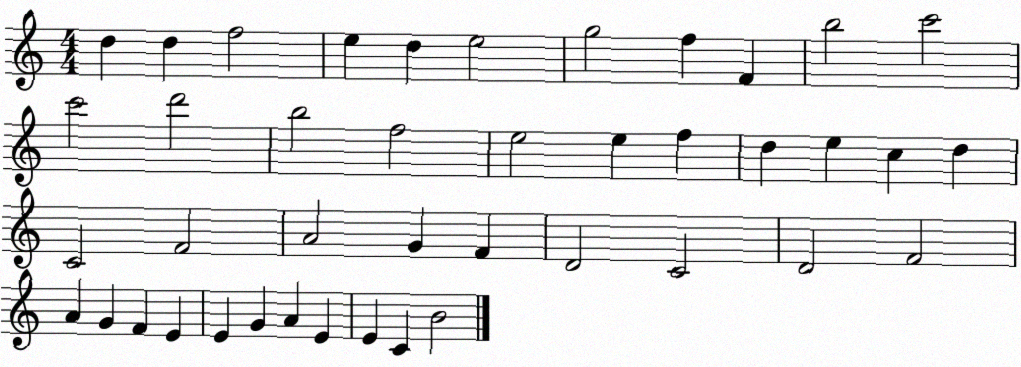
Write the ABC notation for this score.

X:1
T:
M:4/4
L:1/8
K:C
d2 d2 f4 | e2 d2 e4 | g4 f2 F2 | b4 c'4 |
c'4 d'4 | b4 f4 | e4 e2 f2 | d2 e2 c2 d2 |
C4 F4 | A4 G2 F2 | D4 C4 | D4 F4 |
A2 G2 F2 E2 | E2 G2 A2 E2 | E2 C2 B4 |]